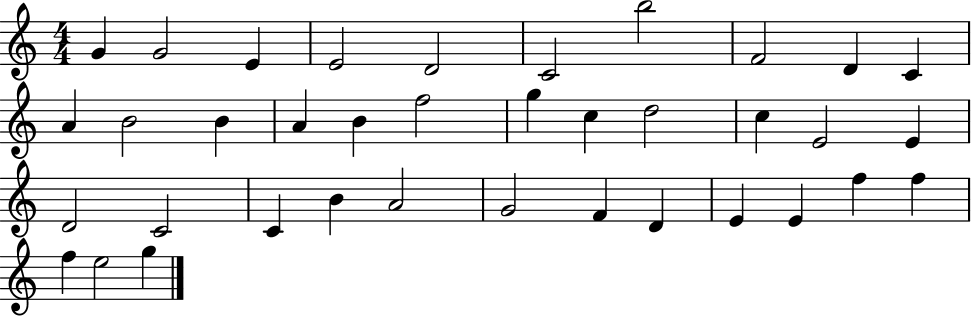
{
  \clef treble
  \numericTimeSignature
  \time 4/4
  \key c \major
  g'4 g'2 e'4 | e'2 d'2 | c'2 b''2 | f'2 d'4 c'4 | \break a'4 b'2 b'4 | a'4 b'4 f''2 | g''4 c''4 d''2 | c''4 e'2 e'4 | \break d'2 c'2 | c'4 b'4 a'2 | g'2 f'4 d'4 | e'4 e'4 f''4 f''4 | \break f''4 e''2 g''4 | \bar "|."
}